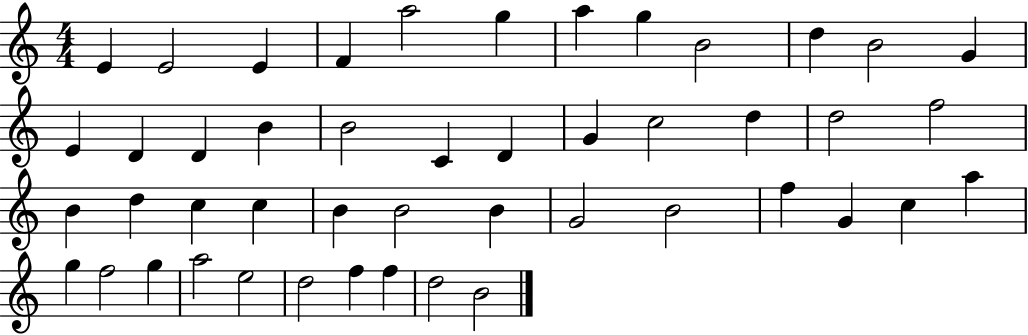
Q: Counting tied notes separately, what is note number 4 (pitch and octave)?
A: F4